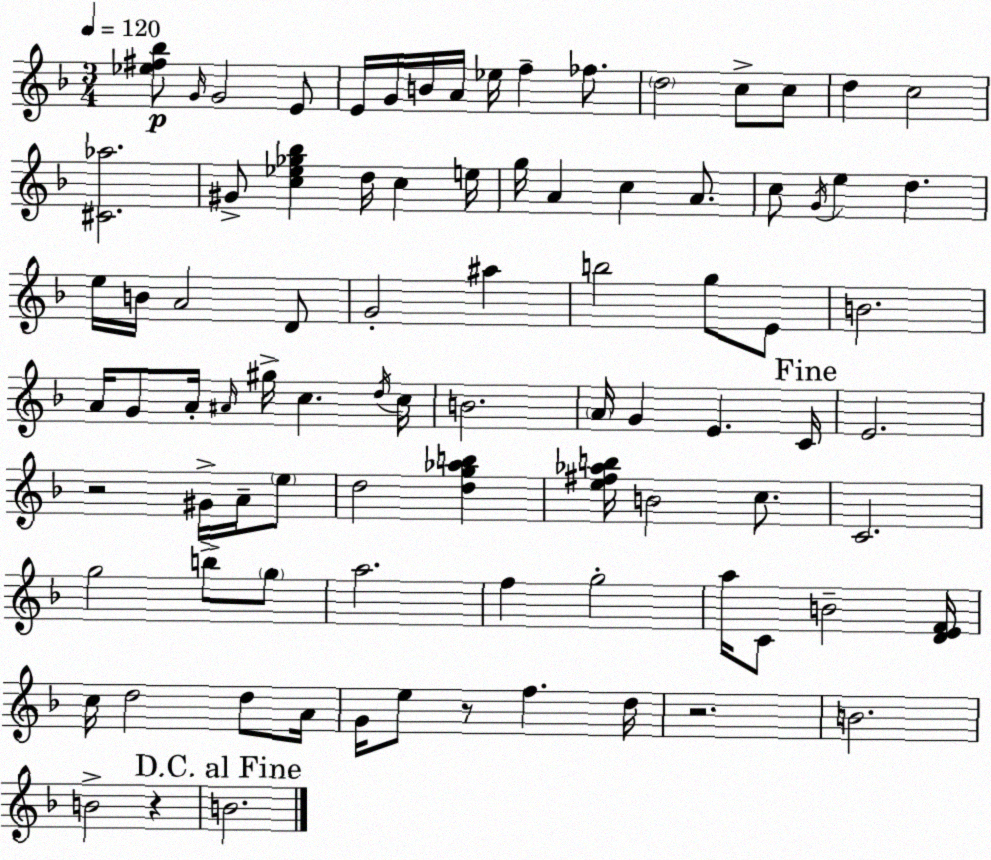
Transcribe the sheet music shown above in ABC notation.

X:1
T:
M:3/4
L:1/8
Q:1/4=120
K:Dm
!p![_e^fb] {G/2} G4 =E | E/2 G/2 =B/2 A/2 _e/2 !tenuto!f2 _f3/2 | d4 !accent!c c | d2 c4 |
[^C_a]6 | !accent!^G [c_e_gb]2 d/2 c2 =e/2 | g/2 A2 c2 A3/2 | c {/G/2} e2 d3 |
e/2 =B/2 A4 D | .G4 ^a2 | =b4 g E | =B6 |
A/2 G .A/2 {^A/2} !accent!^g/2 c3 {/d/2} c/2 | =B6 | A/2 G2 E3 C/2 "^Fine"| E6 |
z4 !accent!^G/2 !tenuto!A/2 e | d4 [dg_a=b]2 | [e^f_a=b]/2 =B4 c3/2 | C6 |
g4 !accent!=b g | a6 | f2 .g4 | a/2 C !tenuto!=B4 [DEF]/2 |
c/2 d4 d A/2 | G/2 e z f3 d/2 | z6 | =B6 |
!accent!=B4 z2 | =B6 "^D.C. al Fine"|]